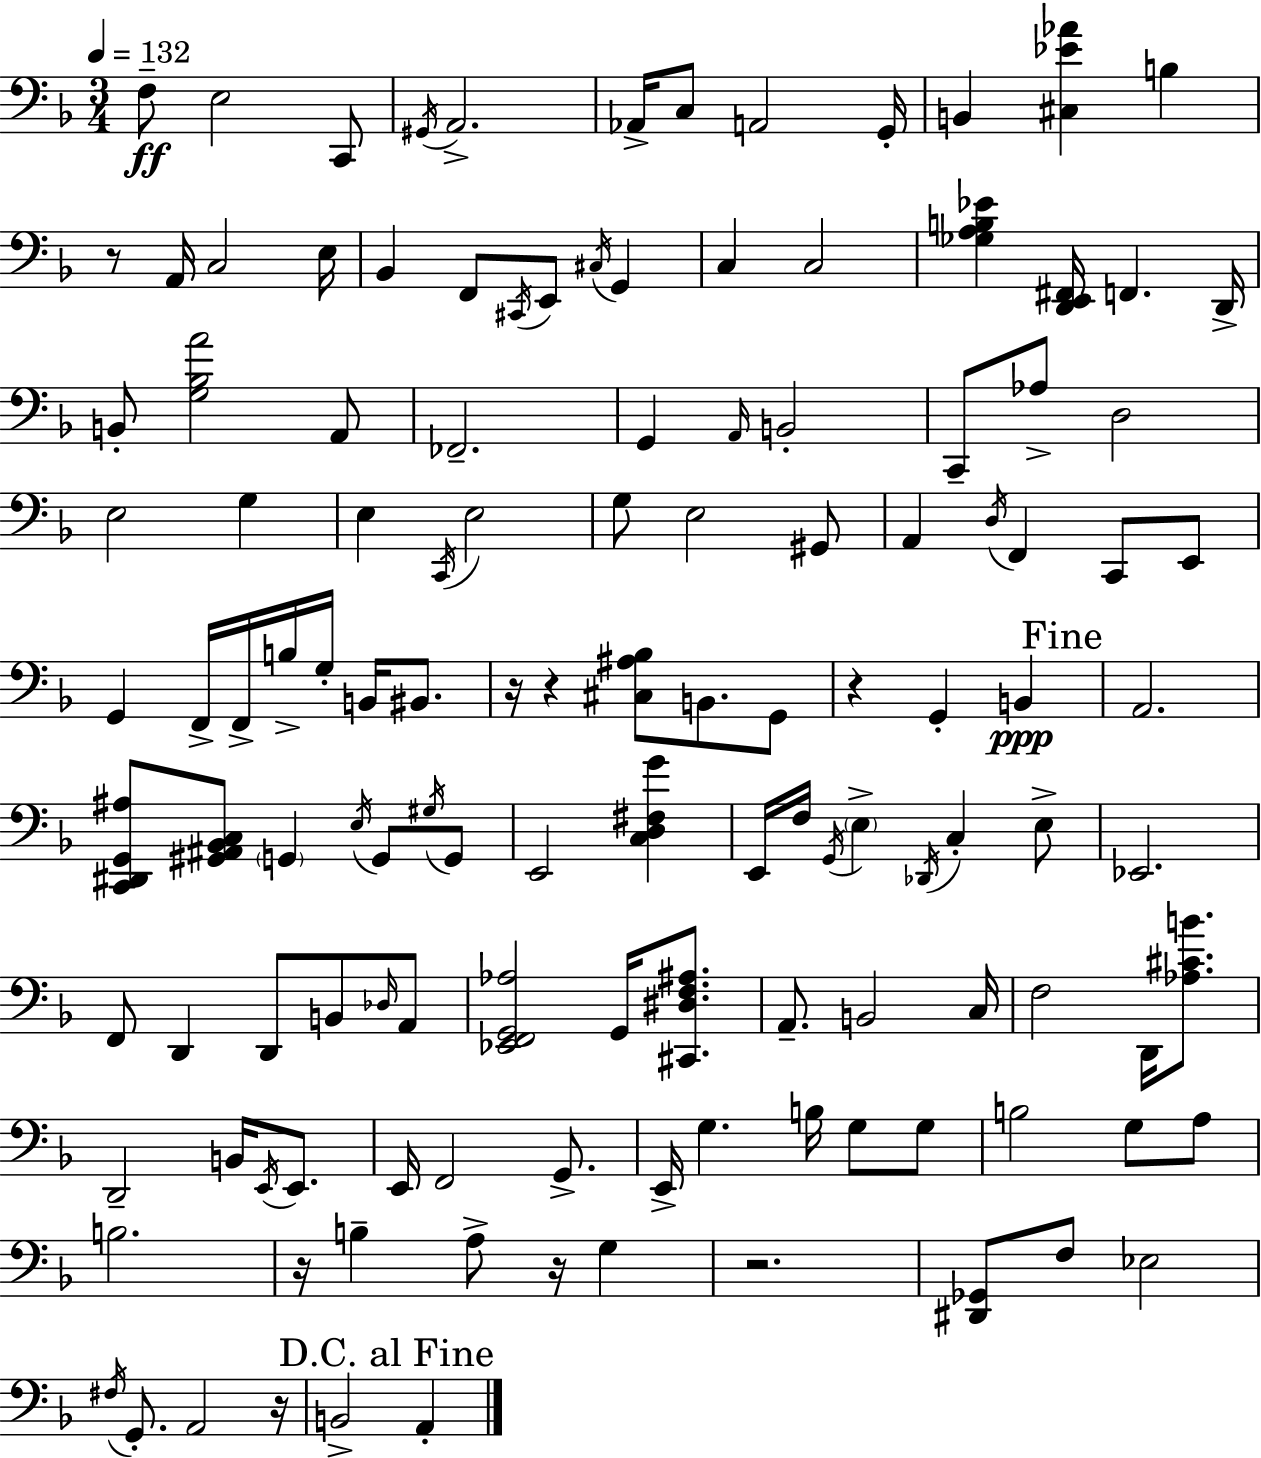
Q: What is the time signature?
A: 3/4